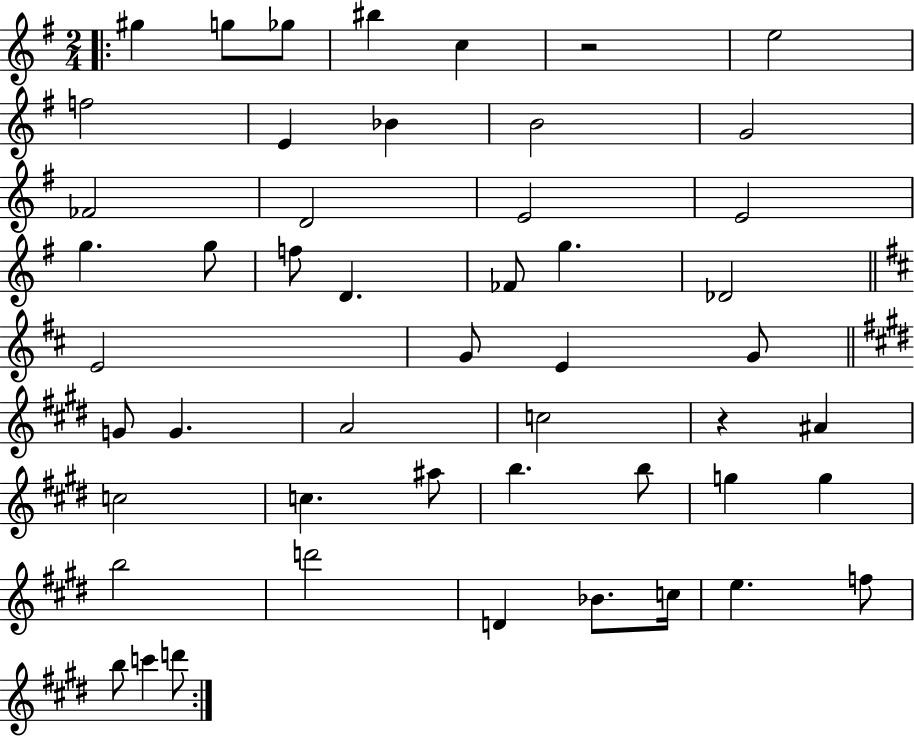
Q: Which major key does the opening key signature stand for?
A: G major